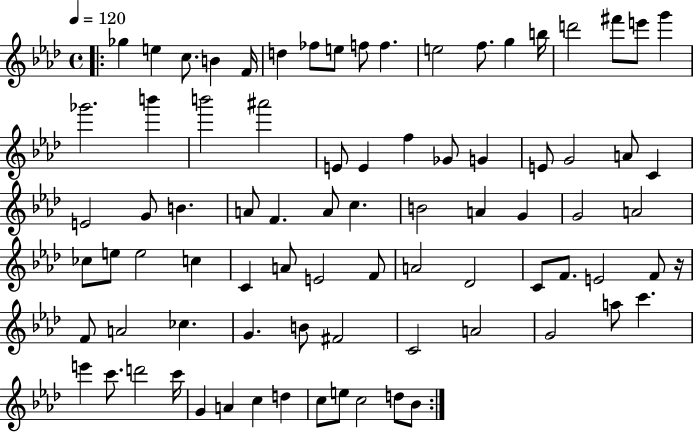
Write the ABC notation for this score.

X:1
T:
M:C
L:1/8
Q:1/4=120
K:Ab
|: _g2 =e2 c3/2 =B2 F/2 | =d2 _f =e =f =f3 | =e4 f3/2 g2 =b/2 | =d'4 ^f' =e' g'2 |
_g'6 =b'2 | =b'4 ^a'4 | =E =E2 f2 _G =G2 | =E G4 =A C2 |
=E4 G =B3 | =A F3 =A c3 | =B4 =A2 G2 | G4 =A4 |
_c =e =e4 =c2 | C2 =A =E4 F | =A4 D4 | C F3/2 =E4 F z/2 |
F =A4 _c3 | G3 =B ^F4 | C4 =A4 | G4 =a c'3 |
=e'2 c'3/2 =d'4 c'/2 | G2 =A2 c2 =d2 | c =e c4 =d B :|